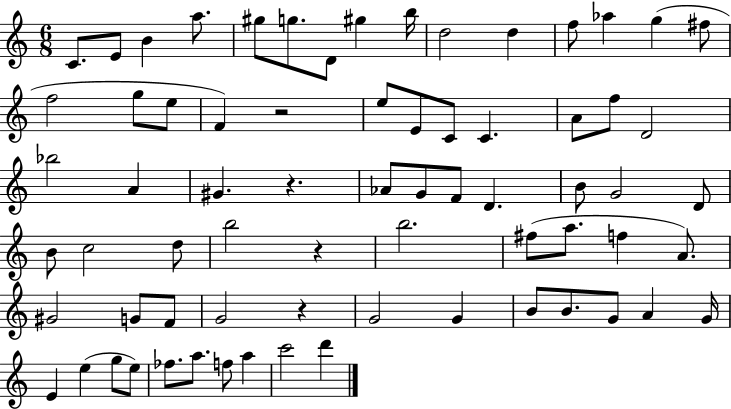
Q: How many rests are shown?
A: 4